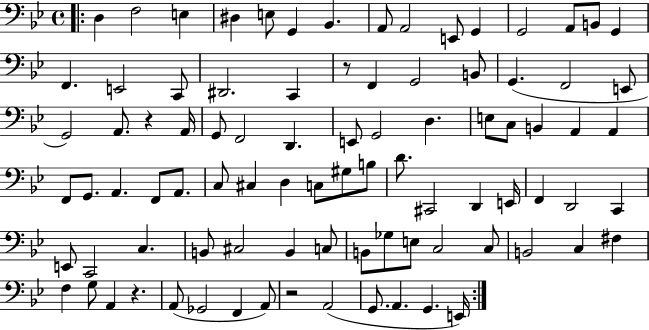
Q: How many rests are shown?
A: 4